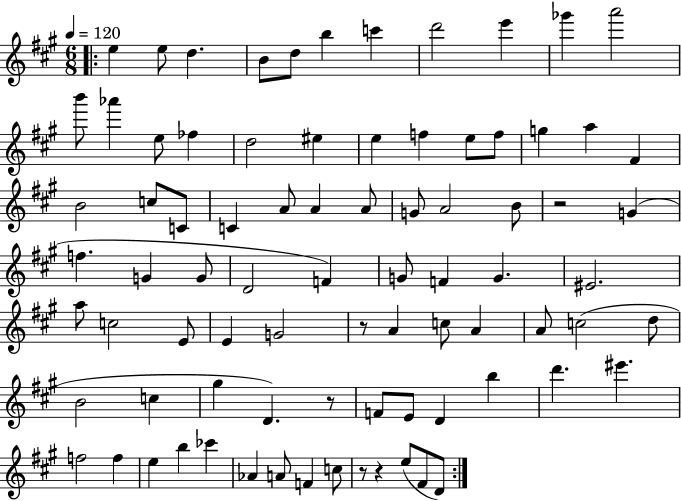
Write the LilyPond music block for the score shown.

{
  \clef treble
  \numericTimeSignature
  \time 6/8
  \key a \major
  \tempo 4 = 120
  \repeat volta 2 { \bar ".|:" e''4 e''8 d''4. | b'8 d''8 b''4 c'''4 | d'''2 e'''4 | ges'''4 a'''2 | \break b'''8 aes'''4 e''8 fes''4 | d''2 eis''4 | e''4 f''4 e''8 f''8 | g''4 a''4 fis'4 | \break b'2 c''8 c'8 | c'4 a'8 a'4 a'8 | g'8 a'2 b'8 | r2 g'4( | \break f''4. g'4 g'8 | d'2 f'4) | g'8 f'4 g'4. | eis'2. | \break a''8 c''2 e'8 | e'4 g'2 | r8 a'4 c''8 a'4 | a'8 c''2( d''8 | \break b'2 c''4 | gis''4 d'4.) r8 | f'8 e'8 d'4 b''4 | d'''4. eis'''4. | \break f''2 f''4 | e''4 b''4 ces'''4 | aes'4 a'8 f'4 c''8 | r8 r4 e''8( fis'8 d'8) | \break }
}